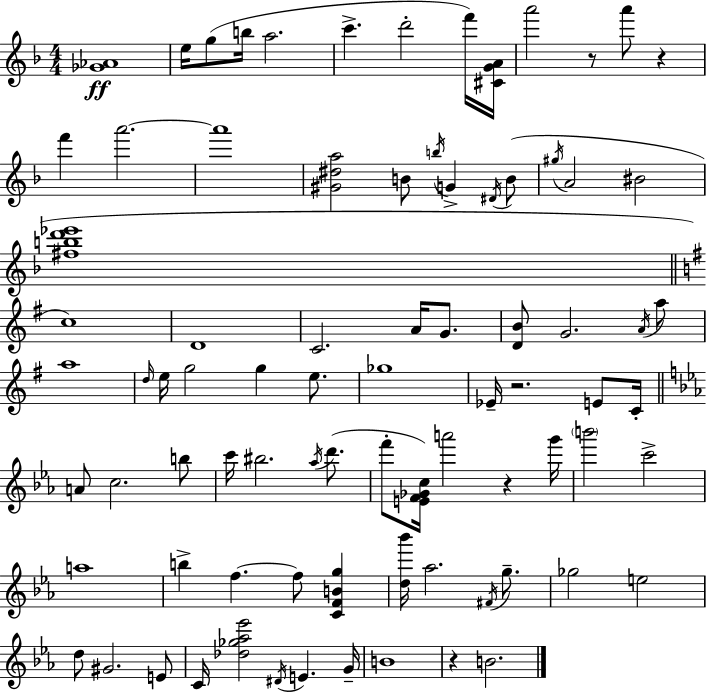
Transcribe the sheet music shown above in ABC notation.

X:1
T:
M:4/4
L:1/8
K:F
!ff![_G_A]8 | e/2 (g =b/2 a6 | !accent!c'3 .d'4 f'/2) [^CGA]/2 | a'4 z a' z2 |
f'2 a'6- | a'8 | [^G^da]4 =B {/=b/2} !accent!=G2 {/^D/2} (=B | {/^g/2} A4 ^B4 |
[^f=bd'_e']8 ||
K:Em
c8) | D8 | C6 A/2 G3/2 | [DB] G6 {/A/2} a |
a8 | {d/2} e/2 g4 g2 e3/2 | _g8 | !tenuto!_E/2 z6 =E .C/2 ||
K:Cm
=A c6 =b | c'/2 ^b6 {/a/2} (d'3/2 | .f' [=EF_Gc]/2) =a'4 z2 =g'/2 | =b'4 !accent!c'4 |
=a8 | !accent!=b2 f3- f [CF=Bg]2 | [db']/2 a6 {/^F/2} !tenuto!g3/2 | _g4 =e4 |
d ^G6 =E | C/2 [_d_gae']4 {/^D/2} =E3 !tenuto!=G/2 | =B8 | z2 =B6 |]